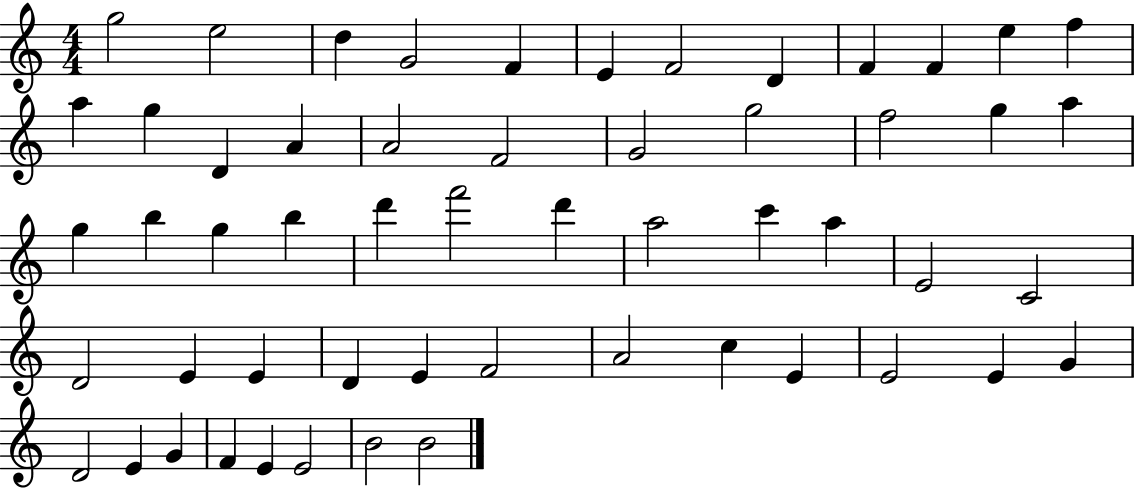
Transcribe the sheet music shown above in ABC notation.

X:1
T:
M:4/4
L:1/8
K:C
g4 e4 | d2 G4 F2 | E2 F4 D2 | F2 F2 e2 f2 |
a2 g2 D2 A2 | A4 F4 | G4 g4 | f4 g2 a2 |
g2 b2 g2 b2 | d'2 f'4 d'2 | a4 c'2 a2 | E4 C4 |
D4 E2 E2 | D2 E2 F4 | A4 c2 E2 | E4 E2 G2 |
D4 E2 G2 | F2 E2 E4 | B4 B4 |]